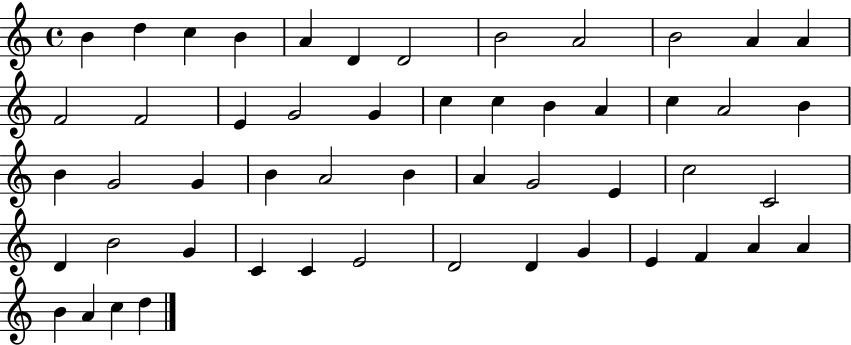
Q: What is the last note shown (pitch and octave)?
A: D5